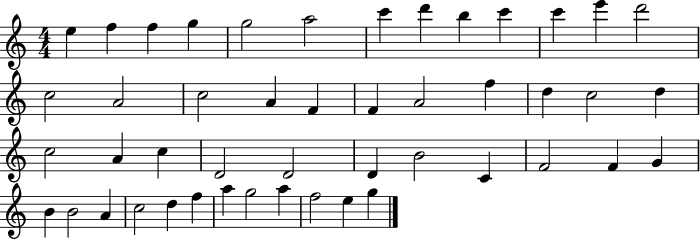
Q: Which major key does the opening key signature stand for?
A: C major